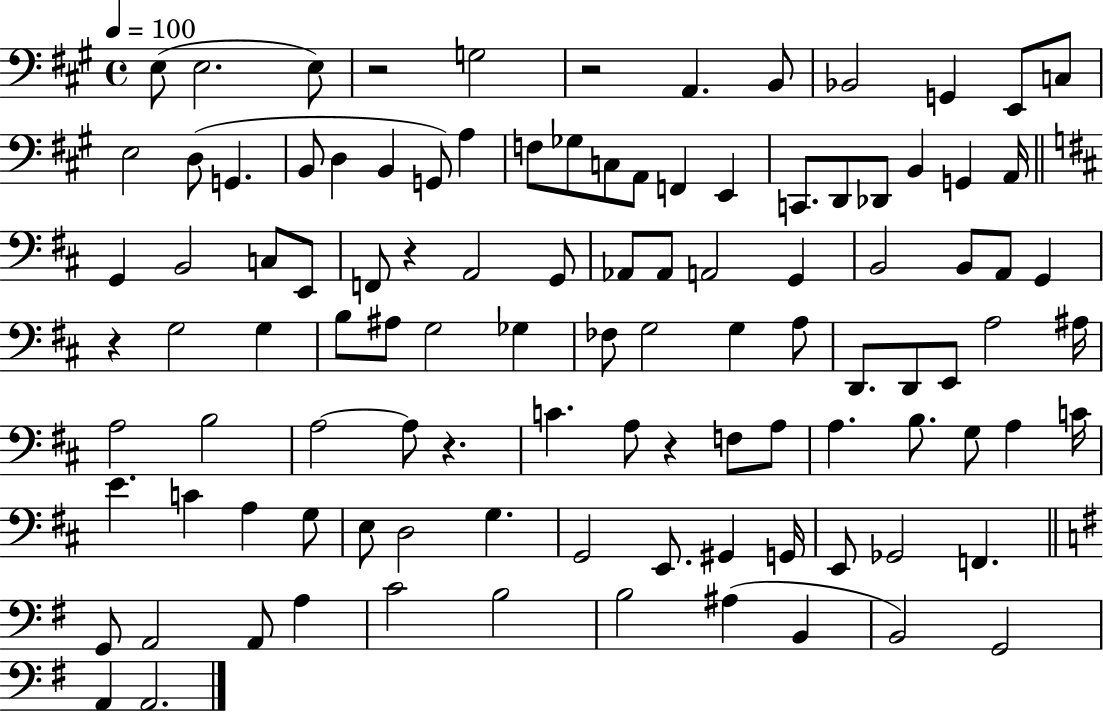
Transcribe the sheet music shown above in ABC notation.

X:1
T:
M:C
L:1/8
Q:1/4=100
K:A clef=bass
(E, E,6 E,) | z4 =G,4 | z4 A,,3 B,, | _B,,4 =G,,2 E,, =C, |
E,4 (D, =G,,3 | B,, D,2 B,,2 =G,,) A,2 | =F, _G, =C, A,, =F,,2 E,,2 | =C,,3/2 D,, _D,, B,,2 =G,,2 A,,/2 ||
K:D clef=bass
G,,2 B,,4 =C, E,, | =F,, z2 A,,4 G,, | _A,, _A,, =A,,4 G,,2 | B,,4 B,, A,, G,,2 |
z2 G,4 G,2 | B, ^A, G,4 _G,2 | _F, G,4 G,2 A, | D,,3/2 D,, E,, A,4 ^A,/2 |
A,4 B,4 | A,4- A, z3 | =C3 A, z2 =F, A, | A,3 B,3/2 G, A,2 =C/2 |
E3 =C2 A,2 G, | E, D,4 G,3 | G,,4 E,,3/2 ^G,,2 =G,,/2 | E,, _G,,4 =F,,3 ||
K:G clef=bass
G,, A,,4 A,, A,2 | C4 B,4 | B,4 (^A,2 B,,2 | B,,4) G,,4 |
A,,2 A,,6 |]